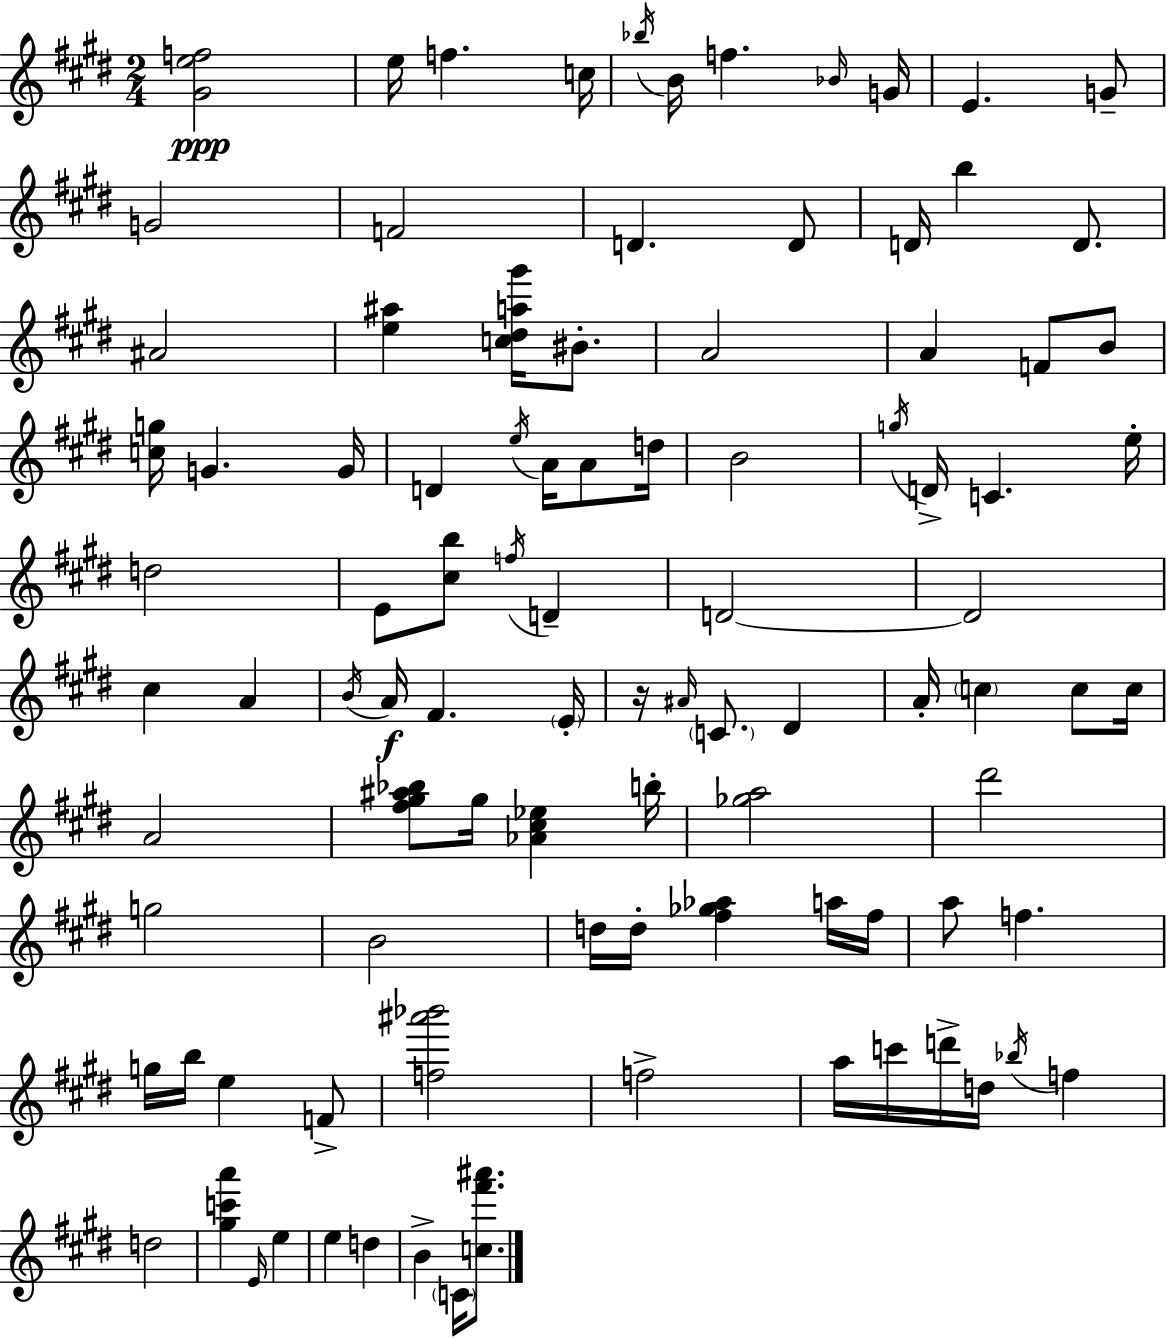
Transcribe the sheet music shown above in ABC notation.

X:1
T:
M:2/4
L:1/8
K:E
!ppp![Ge=f]4 | e/2 =f3 =c/2 | {/_b/2} =B/2 =f3 {_B/2} =G/2 | E3 !tenuto!=G |
=G4 | =F4 | =D3 =D | =D/2 b2 =D3/2 |
^A4 | [e^a]2 [=cd=ag']/2 .^B3/2 | A4 | A2 =F B |
[=c=g]/2 =G3 =G/2 | =D2 {/e/2} A/2 A =d/2 | B4 | {/=g/2} !accent!=D/2 =C3 .e/2 |
=d4 | E [cb] {/=f/2} !tenuto!=D2 | =D4- | =D4 |
c2 A2 | {/B/2} !f!A/2 F3 .E/2 | z/2 {^A/2} =C3/2 D2 | .A/2 =c2 =c =c/2 |
A4 | [fg^a_b] g/2 [_Ac_e]2 .=b/2 | [_ga]4 | d'4 |
=g4 | B4 | =d/2 .=d/2 [f_g_a]2 =a/2 f/2 | a =f3 |
=g/2 b/2 e2 !accent!=F | [=f^a'_b']4 | !accent!=f4 | a/2 =c'/2 !accent!=d'/2 =d/2 {/_b/2} =f2 |
=d4 | [g=c'a']2 {E/2} e2 | e2 =d2 | !accent!B2 =C/2 [=cf'^a']3/2 |]